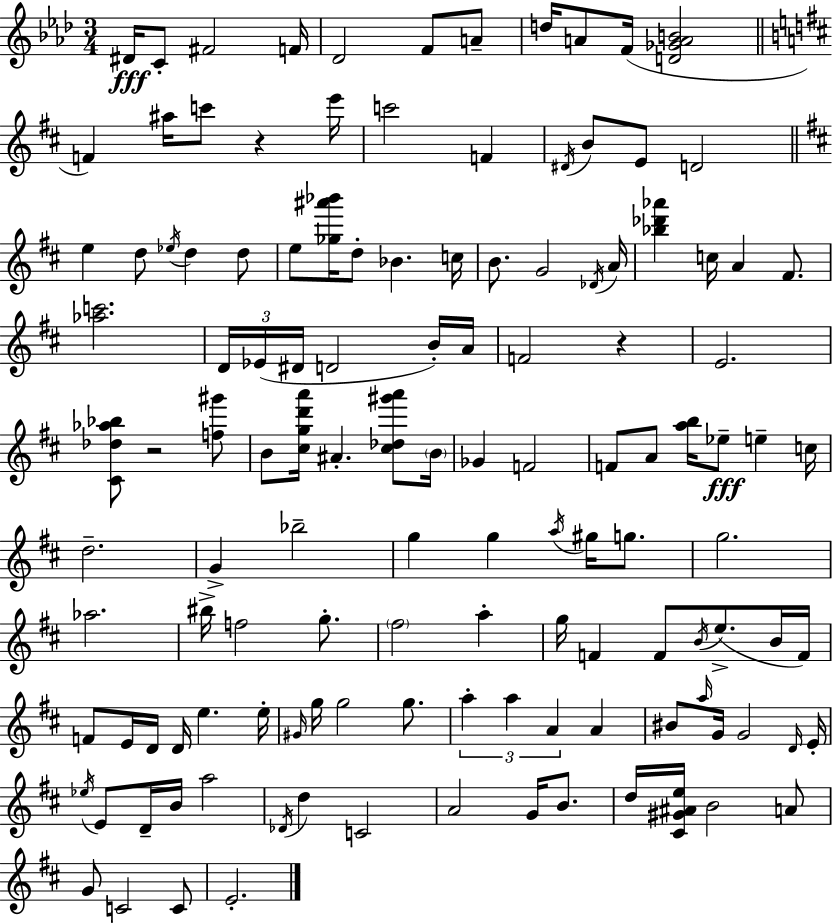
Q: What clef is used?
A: treble